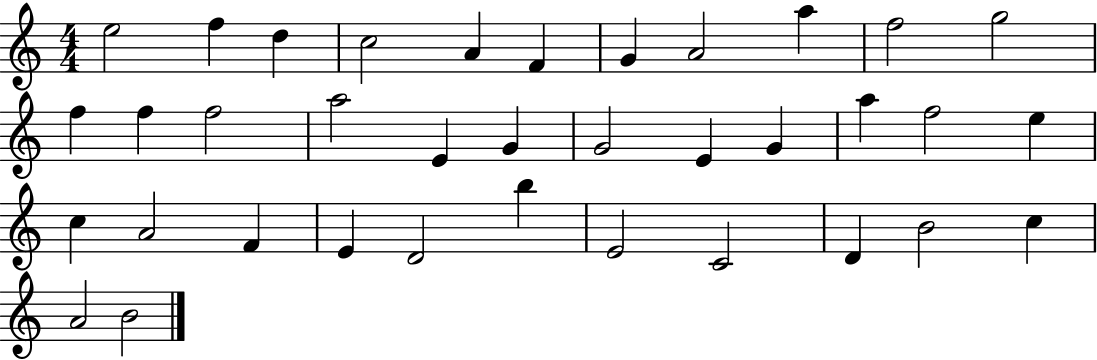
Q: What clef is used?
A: treble